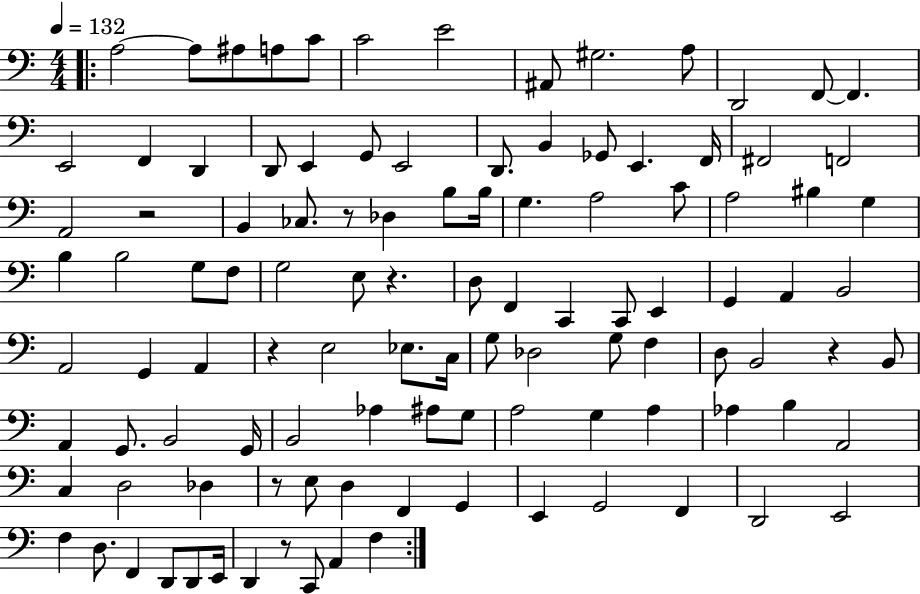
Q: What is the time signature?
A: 4/4